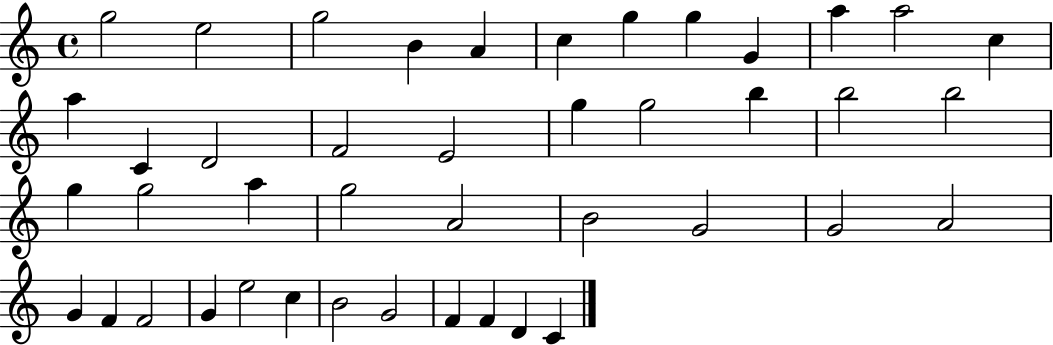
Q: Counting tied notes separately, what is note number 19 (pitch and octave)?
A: G5